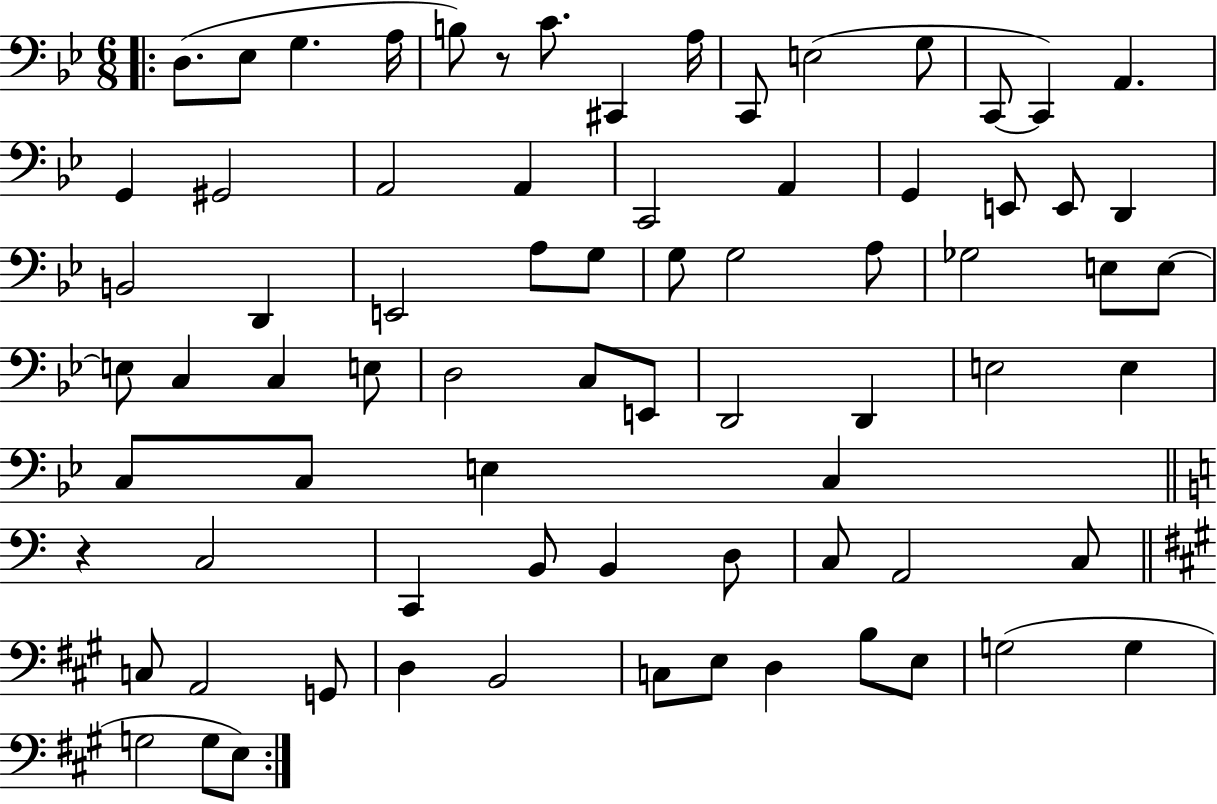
{
  \clef bass
  \numericTimeSignature
  \time 6/8
  \key bes \major
  \repeat volta 2 { \bar ".|:" d8.( ees8 g4. a16 | b8) r8 c'8. cis,4 a16 | c,8 e2( g8 | c,8~ c,4) a,4. | \break g,4 gis,2 | a,2 a,4 | c,2 a,4 | g,4 e,8 e,8 d,4 | \break b,2 d,4 | e,2 a8 g8 | g8 g2 a8 | ges2 e8 e8~ | \break e8 c4 c4 e8 | d2 c8 e,8 | d,2 d,4 | e2 e4 | \break c8 c8 e4 c4 | \bar "||" \break \key c \major r4 c2 | c,4 b,8 b,4 d8 | c8 a,2 c8 | \bar "||" \break \key a \major c8 a,2 g,8 | d4 b,2 | c8 e8 d4 b8 e8 | g2( g4 | \break g2 g8 e8) | }
}